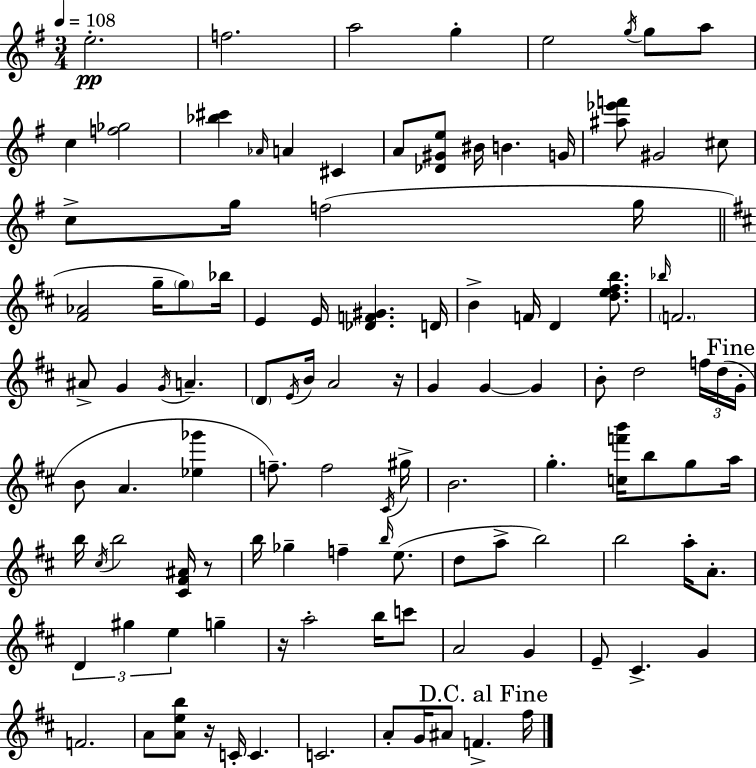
X:1
T:
M:3/4
L:1/8
Q:1/4=108
K:Em
!pp!.e6 | =f6 | a4 .g2 | e4 {/g/2} g a |
c2 [=f_g]4 | [_b^c']2 {_A/2} =A2 ^C2 | A [_D^Ge] ^B/2 =B3 =G/2 | [^a_e'=f'] ^G4 ^c |
!accent!c g/2 (=f4 g/2 ||
K:D
[F_A]4 !tenuto!g/2 g) _b/2 | E2 E/2 [_D=F^G]3 =D/2 | !accent!B2 =F/2 D2 [de^fb]3/2 | {_b/2} =F6 |
!accent!^A G2 {/G/2} !tenuto!=A3 | D {/E/2} B/2 A4 z/2 | G2 G2- G2 | .B d4 (3=f/2 (d/2 .G/2 "^Fine"|
B A3 [_e_g']2 | !tenuto!=f3/2) =f4 {/C/2} !accent!^g/2 | B6 | .g3 [=c=f'b']/2 b g a/2 |
b/2 {/c/2} b4 [CF^A]/2 z | b/2 !tenuto!_g2 !tenuto!=f2 {b/2} (e3/2 | d !accent!a b4) | b4 .a/2 .A3/2 |
(3D2 ^g2 e2 !tenuto!=g2 | z/2 .a4 b/2 =c' | A4 G2 | !tenuto!E !accent!C3 G2 |
=F6 | A [Aeb] z/2 .=C/2 =C3 | =C6 | .A G/2 ^A !accent!=F3 ^f/2 "^D.C. al Fine"|]